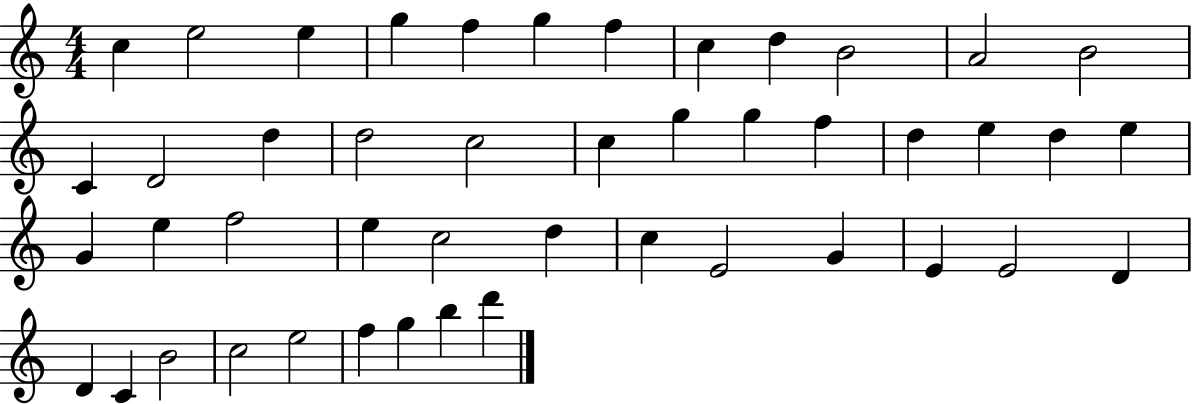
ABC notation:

X:1
T:
M:4/4
L:1/8
K:C
c2 e4 e2 | g2 f2 g2 f2 | c2 d2 B4 | A4 B4 |
C2 D4 d2 | d4 c4 | c2 g2 g2 f2 | d2 e2 d2 e2 |
G2 e2 f4 | e2 c4 d2 | c2 E4 G2 | E2 E4 D2 |
D2 C2 B4 | c4 e4 | f2 g2 b2 d'2 |]